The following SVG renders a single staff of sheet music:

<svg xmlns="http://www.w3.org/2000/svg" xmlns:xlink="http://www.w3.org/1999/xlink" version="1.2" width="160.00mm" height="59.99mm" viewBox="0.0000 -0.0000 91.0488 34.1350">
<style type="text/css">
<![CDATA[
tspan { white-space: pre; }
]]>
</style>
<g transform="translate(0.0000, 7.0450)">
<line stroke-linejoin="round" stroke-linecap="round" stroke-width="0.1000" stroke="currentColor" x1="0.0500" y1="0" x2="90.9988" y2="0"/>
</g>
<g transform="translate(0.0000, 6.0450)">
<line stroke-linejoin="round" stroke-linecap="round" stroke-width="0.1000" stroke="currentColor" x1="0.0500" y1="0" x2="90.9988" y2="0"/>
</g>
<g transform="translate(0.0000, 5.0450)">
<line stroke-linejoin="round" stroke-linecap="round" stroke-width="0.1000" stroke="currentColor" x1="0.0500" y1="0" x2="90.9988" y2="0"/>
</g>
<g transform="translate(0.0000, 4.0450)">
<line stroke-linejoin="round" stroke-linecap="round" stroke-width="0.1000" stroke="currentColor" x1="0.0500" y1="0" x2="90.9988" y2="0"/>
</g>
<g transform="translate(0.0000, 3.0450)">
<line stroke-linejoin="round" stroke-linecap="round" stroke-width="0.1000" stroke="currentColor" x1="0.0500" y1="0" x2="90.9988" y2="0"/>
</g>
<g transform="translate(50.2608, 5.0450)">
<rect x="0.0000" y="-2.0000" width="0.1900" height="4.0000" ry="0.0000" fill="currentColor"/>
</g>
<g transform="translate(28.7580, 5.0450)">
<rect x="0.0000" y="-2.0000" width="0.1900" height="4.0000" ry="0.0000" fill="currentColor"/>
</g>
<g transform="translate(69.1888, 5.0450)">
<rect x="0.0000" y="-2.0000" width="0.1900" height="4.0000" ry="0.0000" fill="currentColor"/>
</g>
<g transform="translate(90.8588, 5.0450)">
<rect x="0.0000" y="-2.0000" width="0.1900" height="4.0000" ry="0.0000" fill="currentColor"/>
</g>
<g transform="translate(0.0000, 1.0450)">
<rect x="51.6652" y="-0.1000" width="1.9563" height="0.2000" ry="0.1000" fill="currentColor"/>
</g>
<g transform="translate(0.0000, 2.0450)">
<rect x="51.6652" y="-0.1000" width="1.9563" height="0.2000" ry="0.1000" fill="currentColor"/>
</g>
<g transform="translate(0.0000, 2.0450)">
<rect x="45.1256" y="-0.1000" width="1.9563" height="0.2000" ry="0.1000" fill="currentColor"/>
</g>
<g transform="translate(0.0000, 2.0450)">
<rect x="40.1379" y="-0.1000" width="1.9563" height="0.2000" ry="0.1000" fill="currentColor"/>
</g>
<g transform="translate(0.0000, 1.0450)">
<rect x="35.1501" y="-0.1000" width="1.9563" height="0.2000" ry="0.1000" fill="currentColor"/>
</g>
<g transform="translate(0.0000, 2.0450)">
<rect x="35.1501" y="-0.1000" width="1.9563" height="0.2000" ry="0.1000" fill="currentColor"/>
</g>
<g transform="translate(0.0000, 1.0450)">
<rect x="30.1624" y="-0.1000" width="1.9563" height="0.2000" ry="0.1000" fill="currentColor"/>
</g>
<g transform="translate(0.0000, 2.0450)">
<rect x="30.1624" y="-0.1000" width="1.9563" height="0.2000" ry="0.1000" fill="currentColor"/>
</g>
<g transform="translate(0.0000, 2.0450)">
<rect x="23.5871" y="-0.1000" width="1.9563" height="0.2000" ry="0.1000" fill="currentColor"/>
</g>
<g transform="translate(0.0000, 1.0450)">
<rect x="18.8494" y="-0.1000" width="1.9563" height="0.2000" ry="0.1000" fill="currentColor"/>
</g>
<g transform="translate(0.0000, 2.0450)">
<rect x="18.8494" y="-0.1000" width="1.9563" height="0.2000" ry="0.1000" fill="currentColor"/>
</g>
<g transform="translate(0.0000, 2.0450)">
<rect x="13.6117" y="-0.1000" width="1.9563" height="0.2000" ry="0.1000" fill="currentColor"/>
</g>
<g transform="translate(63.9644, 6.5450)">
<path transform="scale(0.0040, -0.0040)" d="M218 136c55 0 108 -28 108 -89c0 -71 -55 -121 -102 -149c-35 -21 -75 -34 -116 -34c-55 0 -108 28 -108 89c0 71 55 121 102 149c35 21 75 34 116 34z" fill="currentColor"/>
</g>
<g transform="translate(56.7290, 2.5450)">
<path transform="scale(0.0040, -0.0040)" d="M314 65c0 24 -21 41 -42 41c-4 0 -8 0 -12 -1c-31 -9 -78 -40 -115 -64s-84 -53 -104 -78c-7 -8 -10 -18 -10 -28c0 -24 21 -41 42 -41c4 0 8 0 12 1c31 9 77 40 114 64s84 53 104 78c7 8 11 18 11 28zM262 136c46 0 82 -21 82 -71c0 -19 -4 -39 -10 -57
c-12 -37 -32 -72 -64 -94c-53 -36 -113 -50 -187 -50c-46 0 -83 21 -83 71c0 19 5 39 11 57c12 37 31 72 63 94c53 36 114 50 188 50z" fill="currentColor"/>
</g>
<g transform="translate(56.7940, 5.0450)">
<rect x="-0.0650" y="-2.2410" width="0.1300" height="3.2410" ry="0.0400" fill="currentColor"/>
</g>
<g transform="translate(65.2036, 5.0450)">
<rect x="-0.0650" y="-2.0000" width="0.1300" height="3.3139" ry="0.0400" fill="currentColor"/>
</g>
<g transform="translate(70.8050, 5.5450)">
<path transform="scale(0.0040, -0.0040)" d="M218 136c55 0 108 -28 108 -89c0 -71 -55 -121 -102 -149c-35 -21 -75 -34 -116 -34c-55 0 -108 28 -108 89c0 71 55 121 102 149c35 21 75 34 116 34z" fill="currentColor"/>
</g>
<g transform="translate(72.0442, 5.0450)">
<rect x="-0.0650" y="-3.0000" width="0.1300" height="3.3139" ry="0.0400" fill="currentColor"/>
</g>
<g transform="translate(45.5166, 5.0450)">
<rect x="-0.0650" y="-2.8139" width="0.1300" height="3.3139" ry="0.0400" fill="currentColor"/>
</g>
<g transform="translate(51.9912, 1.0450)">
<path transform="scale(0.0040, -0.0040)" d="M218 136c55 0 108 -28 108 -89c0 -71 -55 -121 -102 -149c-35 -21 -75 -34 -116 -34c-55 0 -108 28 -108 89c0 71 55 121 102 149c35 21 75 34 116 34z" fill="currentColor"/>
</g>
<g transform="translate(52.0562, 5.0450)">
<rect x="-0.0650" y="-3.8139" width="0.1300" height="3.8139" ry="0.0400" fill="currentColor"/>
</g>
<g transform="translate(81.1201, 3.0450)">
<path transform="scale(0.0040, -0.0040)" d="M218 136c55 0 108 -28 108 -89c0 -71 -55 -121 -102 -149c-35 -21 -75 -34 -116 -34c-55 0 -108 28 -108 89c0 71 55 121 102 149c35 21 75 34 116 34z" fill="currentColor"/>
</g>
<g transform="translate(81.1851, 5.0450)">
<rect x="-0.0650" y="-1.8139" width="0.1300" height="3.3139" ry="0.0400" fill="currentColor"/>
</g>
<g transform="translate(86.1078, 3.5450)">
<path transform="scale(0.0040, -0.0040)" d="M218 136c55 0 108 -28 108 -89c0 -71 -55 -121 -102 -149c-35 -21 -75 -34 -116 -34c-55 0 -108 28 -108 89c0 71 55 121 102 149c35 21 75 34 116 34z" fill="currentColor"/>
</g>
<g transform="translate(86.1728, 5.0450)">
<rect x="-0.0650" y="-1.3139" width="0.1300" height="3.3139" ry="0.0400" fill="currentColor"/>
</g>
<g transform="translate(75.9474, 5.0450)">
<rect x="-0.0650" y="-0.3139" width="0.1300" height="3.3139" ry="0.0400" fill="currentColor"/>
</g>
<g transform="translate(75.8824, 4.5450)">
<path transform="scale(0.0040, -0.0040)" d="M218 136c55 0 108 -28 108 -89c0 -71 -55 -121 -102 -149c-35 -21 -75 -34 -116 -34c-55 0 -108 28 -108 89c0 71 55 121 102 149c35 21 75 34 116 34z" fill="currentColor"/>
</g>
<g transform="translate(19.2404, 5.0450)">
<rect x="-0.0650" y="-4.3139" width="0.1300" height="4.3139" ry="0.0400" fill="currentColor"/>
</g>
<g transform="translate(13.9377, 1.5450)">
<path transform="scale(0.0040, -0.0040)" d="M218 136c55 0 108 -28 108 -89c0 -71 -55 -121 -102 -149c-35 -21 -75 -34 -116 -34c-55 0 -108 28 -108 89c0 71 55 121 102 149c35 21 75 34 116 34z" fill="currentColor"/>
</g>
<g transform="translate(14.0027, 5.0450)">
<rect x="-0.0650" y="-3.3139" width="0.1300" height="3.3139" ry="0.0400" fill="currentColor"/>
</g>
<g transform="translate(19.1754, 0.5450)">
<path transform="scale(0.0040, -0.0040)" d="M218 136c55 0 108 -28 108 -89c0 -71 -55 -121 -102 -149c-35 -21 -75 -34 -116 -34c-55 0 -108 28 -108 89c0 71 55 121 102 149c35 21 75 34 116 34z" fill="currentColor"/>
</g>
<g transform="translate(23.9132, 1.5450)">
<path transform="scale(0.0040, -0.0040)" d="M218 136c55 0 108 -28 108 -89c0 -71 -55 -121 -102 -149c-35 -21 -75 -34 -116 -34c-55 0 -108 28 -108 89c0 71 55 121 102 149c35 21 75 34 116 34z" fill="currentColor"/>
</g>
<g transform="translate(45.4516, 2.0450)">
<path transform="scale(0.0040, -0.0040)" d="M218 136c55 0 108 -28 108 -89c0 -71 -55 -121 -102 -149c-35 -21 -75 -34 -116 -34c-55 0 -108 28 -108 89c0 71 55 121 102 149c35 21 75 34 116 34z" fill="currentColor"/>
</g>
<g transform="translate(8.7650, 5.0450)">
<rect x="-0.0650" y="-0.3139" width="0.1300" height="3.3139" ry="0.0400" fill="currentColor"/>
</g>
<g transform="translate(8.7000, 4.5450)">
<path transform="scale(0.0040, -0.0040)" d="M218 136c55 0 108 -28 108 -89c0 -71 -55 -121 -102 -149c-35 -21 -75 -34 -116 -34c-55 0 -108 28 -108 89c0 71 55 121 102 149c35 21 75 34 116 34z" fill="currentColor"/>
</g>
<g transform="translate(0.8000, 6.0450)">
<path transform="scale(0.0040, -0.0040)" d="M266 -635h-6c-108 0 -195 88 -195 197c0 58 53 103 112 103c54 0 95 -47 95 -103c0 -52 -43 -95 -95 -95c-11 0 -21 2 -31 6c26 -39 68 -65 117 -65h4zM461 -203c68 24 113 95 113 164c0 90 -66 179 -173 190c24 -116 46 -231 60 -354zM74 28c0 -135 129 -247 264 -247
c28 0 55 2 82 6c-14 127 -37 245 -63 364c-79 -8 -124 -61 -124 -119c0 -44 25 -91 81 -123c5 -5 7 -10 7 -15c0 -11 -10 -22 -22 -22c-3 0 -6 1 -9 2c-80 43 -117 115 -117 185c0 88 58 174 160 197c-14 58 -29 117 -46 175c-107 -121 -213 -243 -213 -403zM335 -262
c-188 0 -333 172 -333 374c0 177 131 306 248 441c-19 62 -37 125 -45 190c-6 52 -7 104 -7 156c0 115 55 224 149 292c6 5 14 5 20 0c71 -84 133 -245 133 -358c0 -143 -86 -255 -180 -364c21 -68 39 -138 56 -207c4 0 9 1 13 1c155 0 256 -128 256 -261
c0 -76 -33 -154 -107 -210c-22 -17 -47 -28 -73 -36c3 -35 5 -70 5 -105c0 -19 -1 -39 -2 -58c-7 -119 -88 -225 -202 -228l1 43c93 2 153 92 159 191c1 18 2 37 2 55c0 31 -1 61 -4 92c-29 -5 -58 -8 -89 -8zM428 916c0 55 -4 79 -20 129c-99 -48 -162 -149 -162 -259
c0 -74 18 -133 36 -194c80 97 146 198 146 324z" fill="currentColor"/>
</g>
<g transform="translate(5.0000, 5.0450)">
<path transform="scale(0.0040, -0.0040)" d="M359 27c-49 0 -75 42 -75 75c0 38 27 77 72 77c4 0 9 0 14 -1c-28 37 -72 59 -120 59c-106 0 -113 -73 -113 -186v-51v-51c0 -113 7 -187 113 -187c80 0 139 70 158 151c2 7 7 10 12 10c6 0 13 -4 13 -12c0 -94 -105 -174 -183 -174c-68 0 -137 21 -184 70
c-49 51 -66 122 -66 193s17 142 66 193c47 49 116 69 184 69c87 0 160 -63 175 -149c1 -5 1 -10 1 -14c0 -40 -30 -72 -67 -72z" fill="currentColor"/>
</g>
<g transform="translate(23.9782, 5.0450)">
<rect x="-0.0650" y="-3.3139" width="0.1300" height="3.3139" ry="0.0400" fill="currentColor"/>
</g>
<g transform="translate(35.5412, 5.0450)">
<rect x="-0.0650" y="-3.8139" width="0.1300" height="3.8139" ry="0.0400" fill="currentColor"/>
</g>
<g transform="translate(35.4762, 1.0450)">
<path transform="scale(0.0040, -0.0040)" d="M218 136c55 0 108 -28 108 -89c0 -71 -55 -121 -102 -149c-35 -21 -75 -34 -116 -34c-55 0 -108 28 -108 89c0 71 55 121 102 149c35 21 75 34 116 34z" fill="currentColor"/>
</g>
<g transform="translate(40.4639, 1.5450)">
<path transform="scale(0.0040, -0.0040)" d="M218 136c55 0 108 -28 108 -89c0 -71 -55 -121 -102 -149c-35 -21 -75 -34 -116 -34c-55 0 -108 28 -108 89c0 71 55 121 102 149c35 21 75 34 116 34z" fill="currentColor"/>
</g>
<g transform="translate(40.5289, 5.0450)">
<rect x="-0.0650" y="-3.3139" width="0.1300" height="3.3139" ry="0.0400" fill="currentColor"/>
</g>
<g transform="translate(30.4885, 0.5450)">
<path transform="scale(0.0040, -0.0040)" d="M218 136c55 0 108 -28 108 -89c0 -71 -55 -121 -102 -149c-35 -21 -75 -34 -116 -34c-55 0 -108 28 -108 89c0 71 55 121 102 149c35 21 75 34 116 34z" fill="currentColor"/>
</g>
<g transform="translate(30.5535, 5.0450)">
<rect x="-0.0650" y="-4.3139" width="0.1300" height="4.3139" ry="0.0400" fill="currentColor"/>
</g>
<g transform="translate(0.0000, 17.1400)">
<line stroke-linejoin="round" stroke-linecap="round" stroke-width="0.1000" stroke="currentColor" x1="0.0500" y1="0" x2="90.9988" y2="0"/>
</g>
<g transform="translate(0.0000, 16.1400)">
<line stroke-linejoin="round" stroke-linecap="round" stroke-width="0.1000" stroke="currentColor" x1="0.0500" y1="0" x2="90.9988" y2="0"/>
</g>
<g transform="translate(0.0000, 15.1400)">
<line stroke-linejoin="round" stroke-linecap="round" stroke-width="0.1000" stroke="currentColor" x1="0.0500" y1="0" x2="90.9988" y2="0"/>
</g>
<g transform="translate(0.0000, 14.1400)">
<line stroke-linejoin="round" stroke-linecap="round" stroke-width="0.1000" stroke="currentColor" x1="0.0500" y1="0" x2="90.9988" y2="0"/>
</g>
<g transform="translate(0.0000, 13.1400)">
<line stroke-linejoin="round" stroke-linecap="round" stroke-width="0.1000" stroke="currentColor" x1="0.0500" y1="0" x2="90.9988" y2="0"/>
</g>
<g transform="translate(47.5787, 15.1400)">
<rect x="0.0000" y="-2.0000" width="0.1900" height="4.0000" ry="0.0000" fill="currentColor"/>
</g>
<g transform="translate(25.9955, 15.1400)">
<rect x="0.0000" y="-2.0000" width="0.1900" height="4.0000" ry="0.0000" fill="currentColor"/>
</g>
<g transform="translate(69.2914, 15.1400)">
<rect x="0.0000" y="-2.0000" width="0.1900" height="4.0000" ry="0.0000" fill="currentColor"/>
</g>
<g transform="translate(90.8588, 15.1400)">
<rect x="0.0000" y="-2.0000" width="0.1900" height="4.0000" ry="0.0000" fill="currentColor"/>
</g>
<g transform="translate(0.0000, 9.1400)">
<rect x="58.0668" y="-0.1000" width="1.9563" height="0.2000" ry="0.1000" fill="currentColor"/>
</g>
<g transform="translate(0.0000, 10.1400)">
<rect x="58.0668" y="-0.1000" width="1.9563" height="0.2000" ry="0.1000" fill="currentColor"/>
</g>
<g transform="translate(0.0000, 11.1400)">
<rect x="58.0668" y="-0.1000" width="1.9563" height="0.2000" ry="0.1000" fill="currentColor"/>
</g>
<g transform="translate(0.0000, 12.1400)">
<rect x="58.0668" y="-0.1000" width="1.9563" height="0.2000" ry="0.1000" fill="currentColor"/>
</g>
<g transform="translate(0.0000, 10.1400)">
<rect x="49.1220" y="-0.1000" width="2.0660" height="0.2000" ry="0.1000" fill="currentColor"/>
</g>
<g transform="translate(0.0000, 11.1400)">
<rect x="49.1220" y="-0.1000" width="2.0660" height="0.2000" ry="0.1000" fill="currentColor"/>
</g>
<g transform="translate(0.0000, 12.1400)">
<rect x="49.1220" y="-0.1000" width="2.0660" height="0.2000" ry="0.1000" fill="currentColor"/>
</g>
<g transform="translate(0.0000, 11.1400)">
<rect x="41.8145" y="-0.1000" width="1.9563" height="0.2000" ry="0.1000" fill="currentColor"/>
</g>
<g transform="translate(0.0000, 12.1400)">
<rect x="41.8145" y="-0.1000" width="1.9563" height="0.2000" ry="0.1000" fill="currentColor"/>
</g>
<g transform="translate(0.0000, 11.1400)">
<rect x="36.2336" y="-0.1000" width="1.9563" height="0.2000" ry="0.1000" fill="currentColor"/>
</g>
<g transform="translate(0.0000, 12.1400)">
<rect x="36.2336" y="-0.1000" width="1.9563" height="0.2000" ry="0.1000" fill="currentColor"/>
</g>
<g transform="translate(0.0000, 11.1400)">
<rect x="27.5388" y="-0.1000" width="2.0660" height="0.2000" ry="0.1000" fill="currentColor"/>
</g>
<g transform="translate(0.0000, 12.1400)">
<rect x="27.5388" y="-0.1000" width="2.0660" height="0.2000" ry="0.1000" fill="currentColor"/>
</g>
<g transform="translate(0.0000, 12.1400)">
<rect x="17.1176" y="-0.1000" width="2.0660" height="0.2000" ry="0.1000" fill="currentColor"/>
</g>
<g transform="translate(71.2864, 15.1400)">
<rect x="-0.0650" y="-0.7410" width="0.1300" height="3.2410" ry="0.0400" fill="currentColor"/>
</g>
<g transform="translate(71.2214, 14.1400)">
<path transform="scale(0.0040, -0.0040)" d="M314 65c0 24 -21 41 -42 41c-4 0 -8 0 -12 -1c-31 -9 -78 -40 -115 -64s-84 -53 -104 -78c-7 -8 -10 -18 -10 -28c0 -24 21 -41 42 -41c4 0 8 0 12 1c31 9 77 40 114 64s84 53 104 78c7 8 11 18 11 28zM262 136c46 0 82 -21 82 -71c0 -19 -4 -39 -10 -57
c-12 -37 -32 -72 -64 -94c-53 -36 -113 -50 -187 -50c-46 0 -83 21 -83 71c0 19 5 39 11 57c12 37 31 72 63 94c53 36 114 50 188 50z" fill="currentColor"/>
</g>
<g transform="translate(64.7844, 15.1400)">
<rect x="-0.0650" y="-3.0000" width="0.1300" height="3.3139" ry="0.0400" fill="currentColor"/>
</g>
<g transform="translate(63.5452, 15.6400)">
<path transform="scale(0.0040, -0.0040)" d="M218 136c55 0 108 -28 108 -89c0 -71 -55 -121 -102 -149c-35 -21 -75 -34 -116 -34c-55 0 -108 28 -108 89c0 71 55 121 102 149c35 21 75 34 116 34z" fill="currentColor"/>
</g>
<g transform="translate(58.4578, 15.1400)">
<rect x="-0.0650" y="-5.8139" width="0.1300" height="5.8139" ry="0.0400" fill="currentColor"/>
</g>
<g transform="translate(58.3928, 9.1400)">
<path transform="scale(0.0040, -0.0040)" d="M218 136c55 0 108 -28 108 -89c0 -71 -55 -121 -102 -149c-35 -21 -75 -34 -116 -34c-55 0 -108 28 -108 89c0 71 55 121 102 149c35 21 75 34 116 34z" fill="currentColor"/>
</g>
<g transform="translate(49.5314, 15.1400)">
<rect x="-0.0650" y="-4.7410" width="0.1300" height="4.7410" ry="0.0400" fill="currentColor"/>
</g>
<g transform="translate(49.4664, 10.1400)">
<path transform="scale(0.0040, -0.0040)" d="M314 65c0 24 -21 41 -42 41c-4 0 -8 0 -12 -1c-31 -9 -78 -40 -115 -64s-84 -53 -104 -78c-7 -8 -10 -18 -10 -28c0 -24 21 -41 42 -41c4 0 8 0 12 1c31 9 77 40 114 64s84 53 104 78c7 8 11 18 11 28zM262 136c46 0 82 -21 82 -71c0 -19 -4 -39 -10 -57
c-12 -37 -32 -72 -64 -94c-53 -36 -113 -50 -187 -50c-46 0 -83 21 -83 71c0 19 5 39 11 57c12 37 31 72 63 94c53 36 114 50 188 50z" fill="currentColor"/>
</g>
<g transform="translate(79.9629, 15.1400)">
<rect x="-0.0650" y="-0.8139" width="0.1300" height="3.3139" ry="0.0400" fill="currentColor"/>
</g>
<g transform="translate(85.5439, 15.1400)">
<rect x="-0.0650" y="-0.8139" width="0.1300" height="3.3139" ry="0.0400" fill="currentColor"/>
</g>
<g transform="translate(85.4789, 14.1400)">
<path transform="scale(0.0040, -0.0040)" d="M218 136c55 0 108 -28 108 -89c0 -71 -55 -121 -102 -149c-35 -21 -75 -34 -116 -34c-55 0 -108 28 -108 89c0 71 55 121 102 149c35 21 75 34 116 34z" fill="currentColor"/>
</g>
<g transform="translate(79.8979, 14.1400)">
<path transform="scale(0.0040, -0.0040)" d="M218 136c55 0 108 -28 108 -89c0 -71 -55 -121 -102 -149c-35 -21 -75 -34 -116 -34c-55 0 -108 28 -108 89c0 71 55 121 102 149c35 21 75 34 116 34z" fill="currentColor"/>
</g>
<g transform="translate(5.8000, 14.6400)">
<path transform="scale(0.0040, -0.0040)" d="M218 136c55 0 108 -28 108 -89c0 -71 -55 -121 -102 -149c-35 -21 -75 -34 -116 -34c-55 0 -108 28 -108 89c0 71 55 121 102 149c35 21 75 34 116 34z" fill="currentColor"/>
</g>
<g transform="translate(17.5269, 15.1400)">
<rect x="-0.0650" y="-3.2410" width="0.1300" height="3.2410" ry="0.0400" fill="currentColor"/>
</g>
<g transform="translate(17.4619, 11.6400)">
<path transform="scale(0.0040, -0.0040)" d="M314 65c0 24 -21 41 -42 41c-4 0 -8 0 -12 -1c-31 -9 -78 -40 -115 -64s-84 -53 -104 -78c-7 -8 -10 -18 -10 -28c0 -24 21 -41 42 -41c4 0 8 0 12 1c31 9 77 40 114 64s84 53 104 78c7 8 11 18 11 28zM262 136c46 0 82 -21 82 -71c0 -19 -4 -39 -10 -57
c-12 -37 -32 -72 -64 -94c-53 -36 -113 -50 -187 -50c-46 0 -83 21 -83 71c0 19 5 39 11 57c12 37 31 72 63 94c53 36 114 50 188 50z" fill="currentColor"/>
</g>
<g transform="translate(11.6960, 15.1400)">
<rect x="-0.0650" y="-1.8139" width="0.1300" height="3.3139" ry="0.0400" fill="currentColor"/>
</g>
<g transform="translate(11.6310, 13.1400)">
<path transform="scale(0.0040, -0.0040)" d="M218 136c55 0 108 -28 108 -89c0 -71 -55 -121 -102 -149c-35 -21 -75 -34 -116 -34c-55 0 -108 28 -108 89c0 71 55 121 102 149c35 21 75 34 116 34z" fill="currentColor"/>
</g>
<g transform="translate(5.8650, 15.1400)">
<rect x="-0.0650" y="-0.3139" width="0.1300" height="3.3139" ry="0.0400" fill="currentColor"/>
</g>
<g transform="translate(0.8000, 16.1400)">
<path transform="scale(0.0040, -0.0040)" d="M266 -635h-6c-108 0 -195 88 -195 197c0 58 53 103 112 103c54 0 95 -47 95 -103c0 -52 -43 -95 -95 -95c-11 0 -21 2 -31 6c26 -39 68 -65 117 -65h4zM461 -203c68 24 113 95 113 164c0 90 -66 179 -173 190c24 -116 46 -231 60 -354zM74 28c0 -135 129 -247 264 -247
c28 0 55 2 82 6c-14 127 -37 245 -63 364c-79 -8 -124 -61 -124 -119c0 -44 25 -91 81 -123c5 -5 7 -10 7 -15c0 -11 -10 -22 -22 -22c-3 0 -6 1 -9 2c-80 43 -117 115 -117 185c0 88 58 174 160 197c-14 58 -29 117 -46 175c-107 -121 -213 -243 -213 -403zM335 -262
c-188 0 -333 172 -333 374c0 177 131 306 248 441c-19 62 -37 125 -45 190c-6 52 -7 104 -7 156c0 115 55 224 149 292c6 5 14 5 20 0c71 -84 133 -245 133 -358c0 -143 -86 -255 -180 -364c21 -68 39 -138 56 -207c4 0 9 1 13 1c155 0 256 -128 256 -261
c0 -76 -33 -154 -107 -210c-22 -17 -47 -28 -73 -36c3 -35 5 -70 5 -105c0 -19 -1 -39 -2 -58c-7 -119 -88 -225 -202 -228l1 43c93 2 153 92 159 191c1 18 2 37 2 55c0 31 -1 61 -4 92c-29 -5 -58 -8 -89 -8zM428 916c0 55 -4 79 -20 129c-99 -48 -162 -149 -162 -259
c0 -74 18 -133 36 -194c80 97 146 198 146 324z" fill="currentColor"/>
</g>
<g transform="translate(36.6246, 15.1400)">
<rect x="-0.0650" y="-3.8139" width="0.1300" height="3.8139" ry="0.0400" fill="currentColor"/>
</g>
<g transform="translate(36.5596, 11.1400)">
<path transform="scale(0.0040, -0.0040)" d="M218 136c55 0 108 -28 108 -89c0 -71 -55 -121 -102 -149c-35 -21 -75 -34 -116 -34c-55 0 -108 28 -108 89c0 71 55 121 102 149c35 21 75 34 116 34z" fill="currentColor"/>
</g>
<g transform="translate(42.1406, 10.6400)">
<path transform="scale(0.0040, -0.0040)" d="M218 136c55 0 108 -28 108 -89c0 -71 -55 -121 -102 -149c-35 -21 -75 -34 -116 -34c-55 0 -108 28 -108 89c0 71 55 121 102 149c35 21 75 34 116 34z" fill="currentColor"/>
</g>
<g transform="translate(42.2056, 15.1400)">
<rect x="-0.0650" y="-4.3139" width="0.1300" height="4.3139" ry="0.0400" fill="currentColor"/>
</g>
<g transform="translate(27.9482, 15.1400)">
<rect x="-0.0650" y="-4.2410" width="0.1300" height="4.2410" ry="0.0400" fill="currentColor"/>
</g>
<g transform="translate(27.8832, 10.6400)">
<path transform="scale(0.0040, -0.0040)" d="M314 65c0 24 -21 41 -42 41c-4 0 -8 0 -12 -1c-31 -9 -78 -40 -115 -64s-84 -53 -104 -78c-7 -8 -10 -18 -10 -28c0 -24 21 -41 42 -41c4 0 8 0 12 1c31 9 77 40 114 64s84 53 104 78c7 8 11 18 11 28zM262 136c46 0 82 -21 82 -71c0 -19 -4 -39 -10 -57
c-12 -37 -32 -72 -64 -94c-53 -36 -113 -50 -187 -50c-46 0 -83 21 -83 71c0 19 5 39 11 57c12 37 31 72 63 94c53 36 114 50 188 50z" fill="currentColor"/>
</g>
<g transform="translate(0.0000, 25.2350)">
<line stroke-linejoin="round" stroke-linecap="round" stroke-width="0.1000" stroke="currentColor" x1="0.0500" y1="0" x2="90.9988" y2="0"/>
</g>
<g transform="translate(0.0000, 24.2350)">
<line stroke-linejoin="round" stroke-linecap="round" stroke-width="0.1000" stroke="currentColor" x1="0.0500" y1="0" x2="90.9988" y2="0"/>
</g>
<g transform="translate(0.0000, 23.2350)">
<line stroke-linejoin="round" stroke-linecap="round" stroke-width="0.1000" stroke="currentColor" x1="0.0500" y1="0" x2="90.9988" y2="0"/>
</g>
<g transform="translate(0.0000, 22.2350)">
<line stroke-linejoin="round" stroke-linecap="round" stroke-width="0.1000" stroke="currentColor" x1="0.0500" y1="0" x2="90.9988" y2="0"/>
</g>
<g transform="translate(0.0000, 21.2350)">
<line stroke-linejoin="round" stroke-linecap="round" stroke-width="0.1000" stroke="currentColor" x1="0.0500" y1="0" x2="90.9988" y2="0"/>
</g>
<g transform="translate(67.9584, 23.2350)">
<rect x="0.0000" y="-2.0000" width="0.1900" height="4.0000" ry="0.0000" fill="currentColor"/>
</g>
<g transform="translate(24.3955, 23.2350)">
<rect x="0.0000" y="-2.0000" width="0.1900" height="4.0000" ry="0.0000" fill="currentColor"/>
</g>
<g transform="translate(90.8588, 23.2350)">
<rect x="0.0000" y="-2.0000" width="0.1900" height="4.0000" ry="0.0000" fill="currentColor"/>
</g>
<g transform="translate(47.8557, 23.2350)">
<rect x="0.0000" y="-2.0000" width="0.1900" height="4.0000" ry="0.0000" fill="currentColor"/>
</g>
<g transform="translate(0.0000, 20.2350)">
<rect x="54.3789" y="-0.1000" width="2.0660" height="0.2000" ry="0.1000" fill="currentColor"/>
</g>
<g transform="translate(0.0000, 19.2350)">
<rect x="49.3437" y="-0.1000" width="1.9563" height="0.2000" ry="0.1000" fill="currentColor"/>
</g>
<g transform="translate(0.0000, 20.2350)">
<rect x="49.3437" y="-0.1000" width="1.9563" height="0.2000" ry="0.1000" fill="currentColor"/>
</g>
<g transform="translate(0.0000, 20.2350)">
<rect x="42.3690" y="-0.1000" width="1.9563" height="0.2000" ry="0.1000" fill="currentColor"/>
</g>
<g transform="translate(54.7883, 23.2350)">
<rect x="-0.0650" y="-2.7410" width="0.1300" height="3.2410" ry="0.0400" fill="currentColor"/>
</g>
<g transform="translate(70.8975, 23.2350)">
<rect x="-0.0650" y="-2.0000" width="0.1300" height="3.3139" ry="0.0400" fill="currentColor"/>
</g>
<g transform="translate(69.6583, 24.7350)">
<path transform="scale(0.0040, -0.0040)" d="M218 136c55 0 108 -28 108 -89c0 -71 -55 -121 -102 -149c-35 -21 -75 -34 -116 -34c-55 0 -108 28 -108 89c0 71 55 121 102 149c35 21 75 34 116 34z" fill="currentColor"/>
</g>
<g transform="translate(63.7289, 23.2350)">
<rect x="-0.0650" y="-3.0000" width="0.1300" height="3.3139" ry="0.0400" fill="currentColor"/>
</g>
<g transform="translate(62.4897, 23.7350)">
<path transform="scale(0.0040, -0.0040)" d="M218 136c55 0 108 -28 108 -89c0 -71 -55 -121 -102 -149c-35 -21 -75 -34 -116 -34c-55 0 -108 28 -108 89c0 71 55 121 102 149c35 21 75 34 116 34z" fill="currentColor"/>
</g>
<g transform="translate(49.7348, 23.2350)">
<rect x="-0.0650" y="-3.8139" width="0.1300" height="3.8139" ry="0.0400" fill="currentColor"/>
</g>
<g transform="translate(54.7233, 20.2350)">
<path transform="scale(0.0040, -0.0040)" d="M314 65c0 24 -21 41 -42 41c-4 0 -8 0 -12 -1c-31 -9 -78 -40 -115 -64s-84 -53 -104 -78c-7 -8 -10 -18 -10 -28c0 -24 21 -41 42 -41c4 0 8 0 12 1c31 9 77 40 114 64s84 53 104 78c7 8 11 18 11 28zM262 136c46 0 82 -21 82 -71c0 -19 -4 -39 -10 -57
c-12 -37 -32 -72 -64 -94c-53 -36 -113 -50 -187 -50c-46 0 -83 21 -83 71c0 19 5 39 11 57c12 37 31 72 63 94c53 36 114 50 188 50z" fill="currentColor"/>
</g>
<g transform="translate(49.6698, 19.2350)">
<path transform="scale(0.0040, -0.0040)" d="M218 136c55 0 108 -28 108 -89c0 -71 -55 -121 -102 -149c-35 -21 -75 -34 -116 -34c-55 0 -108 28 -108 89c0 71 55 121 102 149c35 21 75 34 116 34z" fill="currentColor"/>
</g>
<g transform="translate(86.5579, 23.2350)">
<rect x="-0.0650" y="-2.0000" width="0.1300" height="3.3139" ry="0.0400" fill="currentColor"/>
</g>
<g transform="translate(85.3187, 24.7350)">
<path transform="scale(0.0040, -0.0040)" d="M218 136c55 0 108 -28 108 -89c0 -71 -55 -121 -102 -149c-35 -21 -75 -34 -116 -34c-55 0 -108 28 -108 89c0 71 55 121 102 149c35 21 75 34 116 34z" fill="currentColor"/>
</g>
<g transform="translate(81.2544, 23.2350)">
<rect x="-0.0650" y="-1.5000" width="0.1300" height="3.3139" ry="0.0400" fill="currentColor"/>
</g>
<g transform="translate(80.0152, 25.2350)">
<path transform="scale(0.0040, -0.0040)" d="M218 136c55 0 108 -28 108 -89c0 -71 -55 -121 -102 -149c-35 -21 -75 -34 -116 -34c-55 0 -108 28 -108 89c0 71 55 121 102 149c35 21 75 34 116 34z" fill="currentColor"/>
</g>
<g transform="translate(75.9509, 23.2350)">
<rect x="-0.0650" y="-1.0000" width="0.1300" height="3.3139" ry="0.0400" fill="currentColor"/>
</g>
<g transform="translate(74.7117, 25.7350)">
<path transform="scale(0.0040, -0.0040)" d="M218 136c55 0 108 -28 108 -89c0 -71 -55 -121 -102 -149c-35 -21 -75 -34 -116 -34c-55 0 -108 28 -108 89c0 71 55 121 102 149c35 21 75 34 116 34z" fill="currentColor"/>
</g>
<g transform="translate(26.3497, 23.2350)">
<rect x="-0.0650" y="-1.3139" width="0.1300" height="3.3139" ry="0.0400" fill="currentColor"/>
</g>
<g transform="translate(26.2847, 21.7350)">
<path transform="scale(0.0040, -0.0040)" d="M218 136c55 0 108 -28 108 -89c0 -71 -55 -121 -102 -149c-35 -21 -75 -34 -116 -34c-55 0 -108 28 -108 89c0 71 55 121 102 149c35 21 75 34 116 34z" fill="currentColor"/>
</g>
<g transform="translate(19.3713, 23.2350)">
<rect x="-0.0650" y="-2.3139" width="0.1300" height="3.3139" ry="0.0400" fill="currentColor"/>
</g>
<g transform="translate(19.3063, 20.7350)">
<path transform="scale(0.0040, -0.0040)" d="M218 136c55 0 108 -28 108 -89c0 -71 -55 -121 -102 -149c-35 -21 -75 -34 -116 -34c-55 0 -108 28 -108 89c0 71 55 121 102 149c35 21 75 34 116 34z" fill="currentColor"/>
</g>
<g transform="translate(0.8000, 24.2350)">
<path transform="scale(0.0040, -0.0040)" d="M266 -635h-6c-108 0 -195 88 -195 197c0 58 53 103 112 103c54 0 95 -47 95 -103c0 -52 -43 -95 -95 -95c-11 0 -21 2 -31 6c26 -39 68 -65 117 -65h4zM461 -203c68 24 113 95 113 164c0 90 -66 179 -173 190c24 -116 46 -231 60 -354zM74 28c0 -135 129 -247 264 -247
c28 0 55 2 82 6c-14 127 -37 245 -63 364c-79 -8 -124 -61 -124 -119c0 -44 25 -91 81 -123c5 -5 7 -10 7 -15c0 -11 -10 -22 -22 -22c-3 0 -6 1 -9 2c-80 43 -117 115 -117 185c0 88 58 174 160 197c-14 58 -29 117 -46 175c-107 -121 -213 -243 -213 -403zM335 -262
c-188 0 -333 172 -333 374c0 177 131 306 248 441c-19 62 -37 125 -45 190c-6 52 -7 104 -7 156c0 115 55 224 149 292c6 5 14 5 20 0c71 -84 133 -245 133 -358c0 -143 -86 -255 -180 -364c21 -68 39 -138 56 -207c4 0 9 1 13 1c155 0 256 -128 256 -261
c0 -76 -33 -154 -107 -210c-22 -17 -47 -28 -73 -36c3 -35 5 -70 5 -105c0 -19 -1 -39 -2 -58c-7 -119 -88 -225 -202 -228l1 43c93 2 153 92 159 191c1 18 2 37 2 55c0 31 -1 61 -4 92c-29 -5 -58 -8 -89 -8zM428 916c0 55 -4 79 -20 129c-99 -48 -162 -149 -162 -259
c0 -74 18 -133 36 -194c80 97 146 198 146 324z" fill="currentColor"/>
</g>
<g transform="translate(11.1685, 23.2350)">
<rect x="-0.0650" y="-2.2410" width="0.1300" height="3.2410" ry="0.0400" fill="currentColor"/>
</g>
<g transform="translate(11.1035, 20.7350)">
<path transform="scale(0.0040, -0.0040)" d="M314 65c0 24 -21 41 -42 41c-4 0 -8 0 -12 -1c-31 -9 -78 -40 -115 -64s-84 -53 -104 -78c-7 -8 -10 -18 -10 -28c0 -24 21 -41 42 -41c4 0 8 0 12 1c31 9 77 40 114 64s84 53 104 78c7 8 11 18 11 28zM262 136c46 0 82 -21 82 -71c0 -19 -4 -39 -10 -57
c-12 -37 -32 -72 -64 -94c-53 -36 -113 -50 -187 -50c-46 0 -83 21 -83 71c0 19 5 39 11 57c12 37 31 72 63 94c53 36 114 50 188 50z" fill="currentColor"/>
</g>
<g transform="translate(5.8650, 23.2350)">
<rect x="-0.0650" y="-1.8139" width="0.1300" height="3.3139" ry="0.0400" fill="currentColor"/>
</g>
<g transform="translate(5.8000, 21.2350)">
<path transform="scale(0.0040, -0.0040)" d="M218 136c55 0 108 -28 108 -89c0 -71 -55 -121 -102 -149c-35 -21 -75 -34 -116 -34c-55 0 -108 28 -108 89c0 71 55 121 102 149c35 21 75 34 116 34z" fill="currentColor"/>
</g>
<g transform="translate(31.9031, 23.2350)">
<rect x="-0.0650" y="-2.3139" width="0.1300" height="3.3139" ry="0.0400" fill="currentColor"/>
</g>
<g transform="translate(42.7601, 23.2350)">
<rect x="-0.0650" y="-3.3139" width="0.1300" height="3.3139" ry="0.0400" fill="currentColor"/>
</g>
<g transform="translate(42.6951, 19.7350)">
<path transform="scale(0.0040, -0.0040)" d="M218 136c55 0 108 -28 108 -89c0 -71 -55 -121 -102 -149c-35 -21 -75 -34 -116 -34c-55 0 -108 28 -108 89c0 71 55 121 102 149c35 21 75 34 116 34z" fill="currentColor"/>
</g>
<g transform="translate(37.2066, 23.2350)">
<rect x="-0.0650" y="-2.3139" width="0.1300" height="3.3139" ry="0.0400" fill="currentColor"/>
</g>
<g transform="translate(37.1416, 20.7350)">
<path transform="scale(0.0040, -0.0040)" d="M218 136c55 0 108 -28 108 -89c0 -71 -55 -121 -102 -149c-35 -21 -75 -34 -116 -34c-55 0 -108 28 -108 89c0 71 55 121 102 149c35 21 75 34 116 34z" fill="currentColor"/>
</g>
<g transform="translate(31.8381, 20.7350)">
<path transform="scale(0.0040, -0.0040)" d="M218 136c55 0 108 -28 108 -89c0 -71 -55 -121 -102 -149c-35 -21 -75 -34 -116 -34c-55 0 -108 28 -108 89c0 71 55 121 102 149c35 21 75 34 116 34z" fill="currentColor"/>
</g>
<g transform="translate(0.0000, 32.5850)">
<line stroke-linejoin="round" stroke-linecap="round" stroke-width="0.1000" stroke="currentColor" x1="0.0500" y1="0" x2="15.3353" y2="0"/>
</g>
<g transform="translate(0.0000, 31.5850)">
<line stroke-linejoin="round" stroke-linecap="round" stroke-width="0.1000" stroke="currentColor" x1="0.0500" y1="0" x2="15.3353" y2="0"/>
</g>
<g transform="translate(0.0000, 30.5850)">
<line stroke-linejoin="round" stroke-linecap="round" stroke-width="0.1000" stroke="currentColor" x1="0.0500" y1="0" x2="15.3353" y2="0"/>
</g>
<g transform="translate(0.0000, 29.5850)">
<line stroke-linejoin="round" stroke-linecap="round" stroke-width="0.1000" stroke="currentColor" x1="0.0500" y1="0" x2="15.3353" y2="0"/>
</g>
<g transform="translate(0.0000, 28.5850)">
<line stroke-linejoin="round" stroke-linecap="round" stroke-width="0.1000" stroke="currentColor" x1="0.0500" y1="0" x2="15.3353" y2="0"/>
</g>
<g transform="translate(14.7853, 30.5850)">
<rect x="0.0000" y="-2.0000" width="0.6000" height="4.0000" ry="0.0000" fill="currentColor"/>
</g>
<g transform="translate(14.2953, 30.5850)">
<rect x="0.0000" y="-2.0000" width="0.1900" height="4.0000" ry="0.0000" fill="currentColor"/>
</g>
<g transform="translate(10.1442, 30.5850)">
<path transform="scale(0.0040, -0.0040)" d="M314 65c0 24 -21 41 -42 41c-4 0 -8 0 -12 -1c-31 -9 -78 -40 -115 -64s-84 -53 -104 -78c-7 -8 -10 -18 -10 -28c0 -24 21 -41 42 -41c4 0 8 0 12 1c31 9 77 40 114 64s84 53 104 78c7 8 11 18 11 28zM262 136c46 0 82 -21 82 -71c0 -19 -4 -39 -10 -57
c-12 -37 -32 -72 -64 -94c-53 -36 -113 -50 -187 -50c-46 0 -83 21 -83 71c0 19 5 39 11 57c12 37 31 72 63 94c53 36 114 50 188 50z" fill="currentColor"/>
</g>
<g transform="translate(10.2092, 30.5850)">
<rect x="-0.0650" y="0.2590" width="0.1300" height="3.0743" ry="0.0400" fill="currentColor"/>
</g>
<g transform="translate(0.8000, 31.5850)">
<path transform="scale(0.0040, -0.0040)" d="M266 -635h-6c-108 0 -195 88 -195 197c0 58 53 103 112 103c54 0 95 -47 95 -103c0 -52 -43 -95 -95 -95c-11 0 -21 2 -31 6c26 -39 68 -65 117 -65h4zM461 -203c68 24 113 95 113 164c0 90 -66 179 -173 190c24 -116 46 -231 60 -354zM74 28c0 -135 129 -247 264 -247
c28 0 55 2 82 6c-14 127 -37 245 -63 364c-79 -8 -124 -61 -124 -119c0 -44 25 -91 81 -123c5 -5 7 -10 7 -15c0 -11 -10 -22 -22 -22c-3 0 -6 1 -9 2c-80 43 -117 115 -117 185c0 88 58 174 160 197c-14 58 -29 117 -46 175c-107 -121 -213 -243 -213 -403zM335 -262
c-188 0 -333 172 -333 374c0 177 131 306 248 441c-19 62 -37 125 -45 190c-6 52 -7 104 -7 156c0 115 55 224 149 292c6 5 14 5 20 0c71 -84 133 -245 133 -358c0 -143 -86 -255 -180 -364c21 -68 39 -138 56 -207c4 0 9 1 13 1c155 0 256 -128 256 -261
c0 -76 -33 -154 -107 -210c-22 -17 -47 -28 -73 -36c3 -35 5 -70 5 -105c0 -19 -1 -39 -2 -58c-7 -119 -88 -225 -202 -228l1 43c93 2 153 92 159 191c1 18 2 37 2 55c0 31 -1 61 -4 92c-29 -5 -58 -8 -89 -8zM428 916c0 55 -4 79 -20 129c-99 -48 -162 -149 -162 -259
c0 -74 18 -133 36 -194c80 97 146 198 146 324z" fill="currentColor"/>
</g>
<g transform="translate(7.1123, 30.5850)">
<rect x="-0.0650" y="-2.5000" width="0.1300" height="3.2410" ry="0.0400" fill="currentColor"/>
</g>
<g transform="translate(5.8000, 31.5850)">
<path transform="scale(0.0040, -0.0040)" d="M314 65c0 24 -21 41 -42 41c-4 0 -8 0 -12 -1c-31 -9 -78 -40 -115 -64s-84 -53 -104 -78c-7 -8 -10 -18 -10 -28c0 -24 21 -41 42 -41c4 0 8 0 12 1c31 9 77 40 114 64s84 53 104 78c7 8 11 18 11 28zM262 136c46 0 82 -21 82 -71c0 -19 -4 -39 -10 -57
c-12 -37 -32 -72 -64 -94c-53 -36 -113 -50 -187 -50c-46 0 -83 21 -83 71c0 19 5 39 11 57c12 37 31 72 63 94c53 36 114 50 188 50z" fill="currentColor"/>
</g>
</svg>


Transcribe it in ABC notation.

X:1
T:
M:C
L:1/8
K:C
c2 b2 d'2 b2 | d'2 c'2 b2 a2 | c'2 g4 F2 | A2 c2 f2 e2 |
c2 f2 b4 | d'4 c'2 d'2 | e'4 g'2 A2 | d4 d2 d2 |
f2 g4 g2 | e2 g2 g2 b2 | c'2 a4 A2 | F2 D2 E2 F2 |
G4 B4 |]